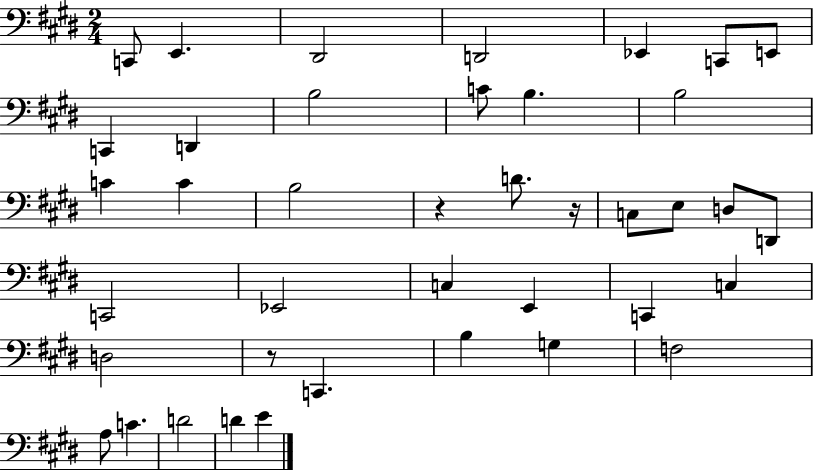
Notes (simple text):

C2/e E2/q. D#2/h D2/h Eb2/q C2/e E2/e C2/q D2/q B3/h C4/e B3/q. B3/h C4/q C4/q B3/h R/q D4/e. R/s C3/e E3/e D3/e D2/e C2/h Eb2/h C3/q E2/q C2/q C3/q D3/h R/e C2/q. B3/q G3/q F3/h A3/e C4/q. D4/h D4/q E4/q